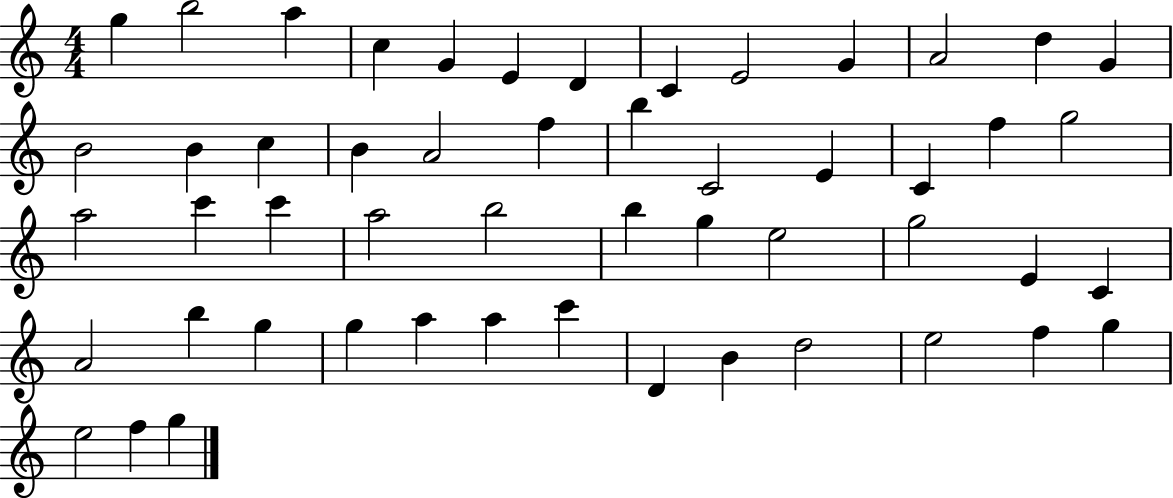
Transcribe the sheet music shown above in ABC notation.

X:1
T:
M:4/4
L:1/8
K:C
g2 b4 a2 | c2 G2 E2 D2 | C2 E4 G2 | A4 d2 G2 |
B4 B2 c2 | B2 A4 f2 | b2 C4 E2 | C2 f2 g4 |
a4 c'2 c'2 | a4 b4 | b2 g2 e4 | g4 E2 C2 |
A4 b2 g2 | g2 a2 a2 c'2 | D2 B2 d4 | e4 f2 g2 |
e4 f2 g2 |]